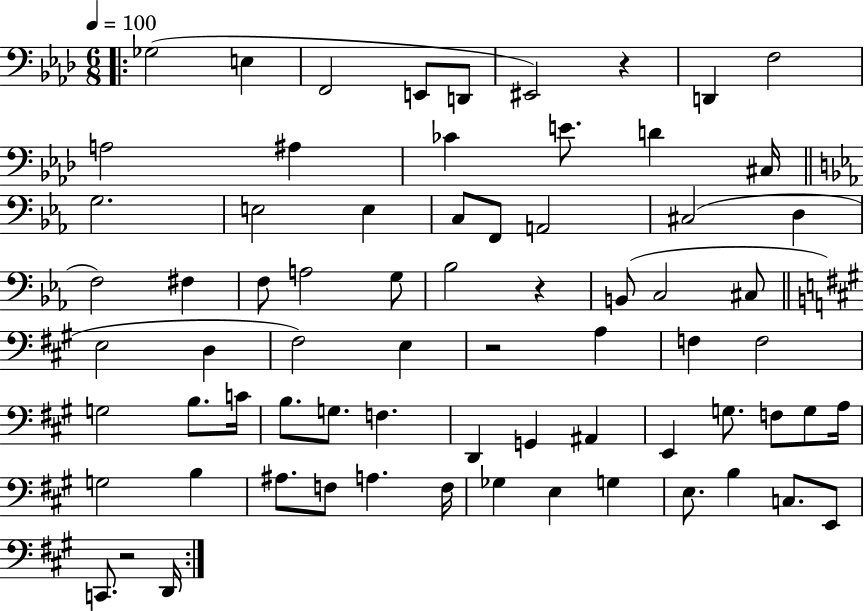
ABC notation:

X:1
T:
M:6/8
L:1/8
Q:1/4=100
K:Ab clef=bass
|: (_G,4 =E,2 | F,,4 =E,, =D,, | ^E,,4) z2 | =D,,2 F,4 |
=A,4 ^A,2 | _C2 =E3/2 =D2 ^C,/2 ||
K:Eb clef=bass
G,6 | =E,4 =E,2 | C, F,, =A,,4 | (^C,4 D,2 |
F,4) ^F,2 | F, =A,4 G, | B,4 z2 | (=B,, C,4 ^C, ||
K:A clef=bass
E,4 D,2 | F,4) E,2 | z4 A,2 | =F,2 =F,4 |
=G,4 B,3/2 =C/2 | B,3/2 =G,3/2 =F,3 | D,,2 =G,,2 ^A,,2 | E,,2 =G,3/2 =F, =G, A,/2 |
=G,4 B,2 | ^A,3/2 =F, =A,3 =F,/2 | _G,2 E,2 =G,2 | E,3/2 B,2 =C,3/2 E,, |
=C,,3/2 z4 D,,/2 :|